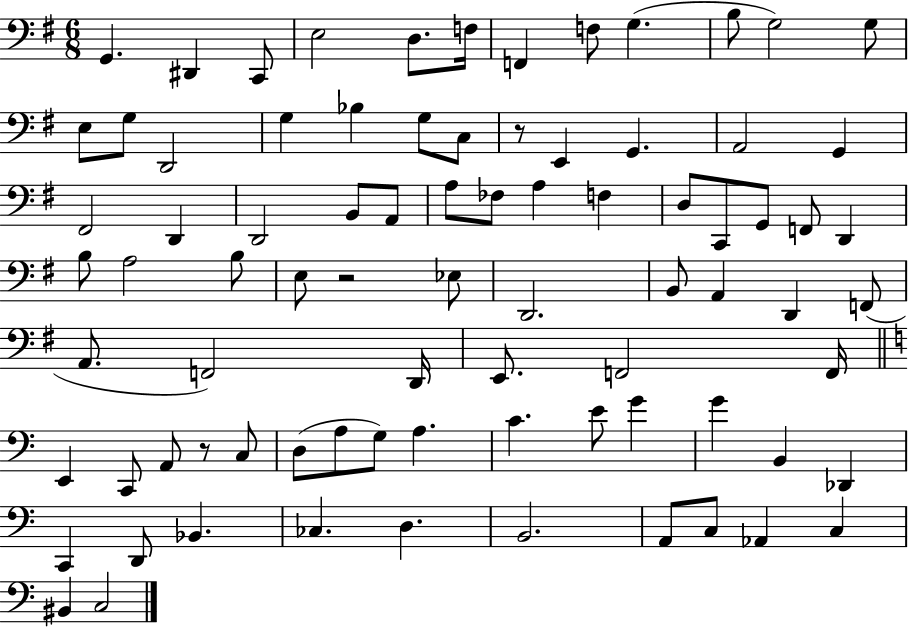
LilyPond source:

{
  \clef bass
  \numericTimeSignature
  \time 6/8
  \key g \major
  g,4. dis,4 c,8 | e2 d8. f16 | f,4 f8 g4.( | b8 g2) g8 | \break e8 g8 d,2 | g4 bes4 g8 c8 | r8 e,4 g,4. | a,2 g,4 | \break fis,2 d,4 | d,2 b,8 a,8 | a8 fes8 a4 f4 | d8 c,8 g,8 f,8 d,4 | \break b8 a2 b8 | e8 r2 ees8 | d,2. | b,8 a,4 d,4 f,8( | \break a,8. f,2) d,16 | e,8. f,2 f,16 | \bar "||" \break \key c \major e,4 c,8 a,8 r8 c8 | d8( a8 g8) a4. | c'4. e'8 g'4 | g'4 b,4 des,4 | \break c,4 d,8 bes,4. | ces4. d4. | b,2. | a,8 c8 aes,4 c4 | \break bis,4 c2 | \bar "|."
}